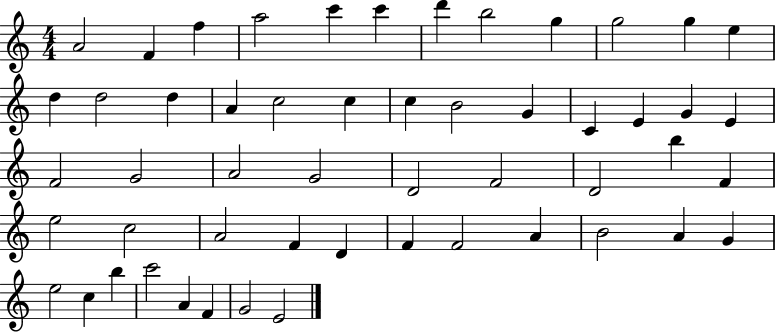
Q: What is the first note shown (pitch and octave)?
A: A4